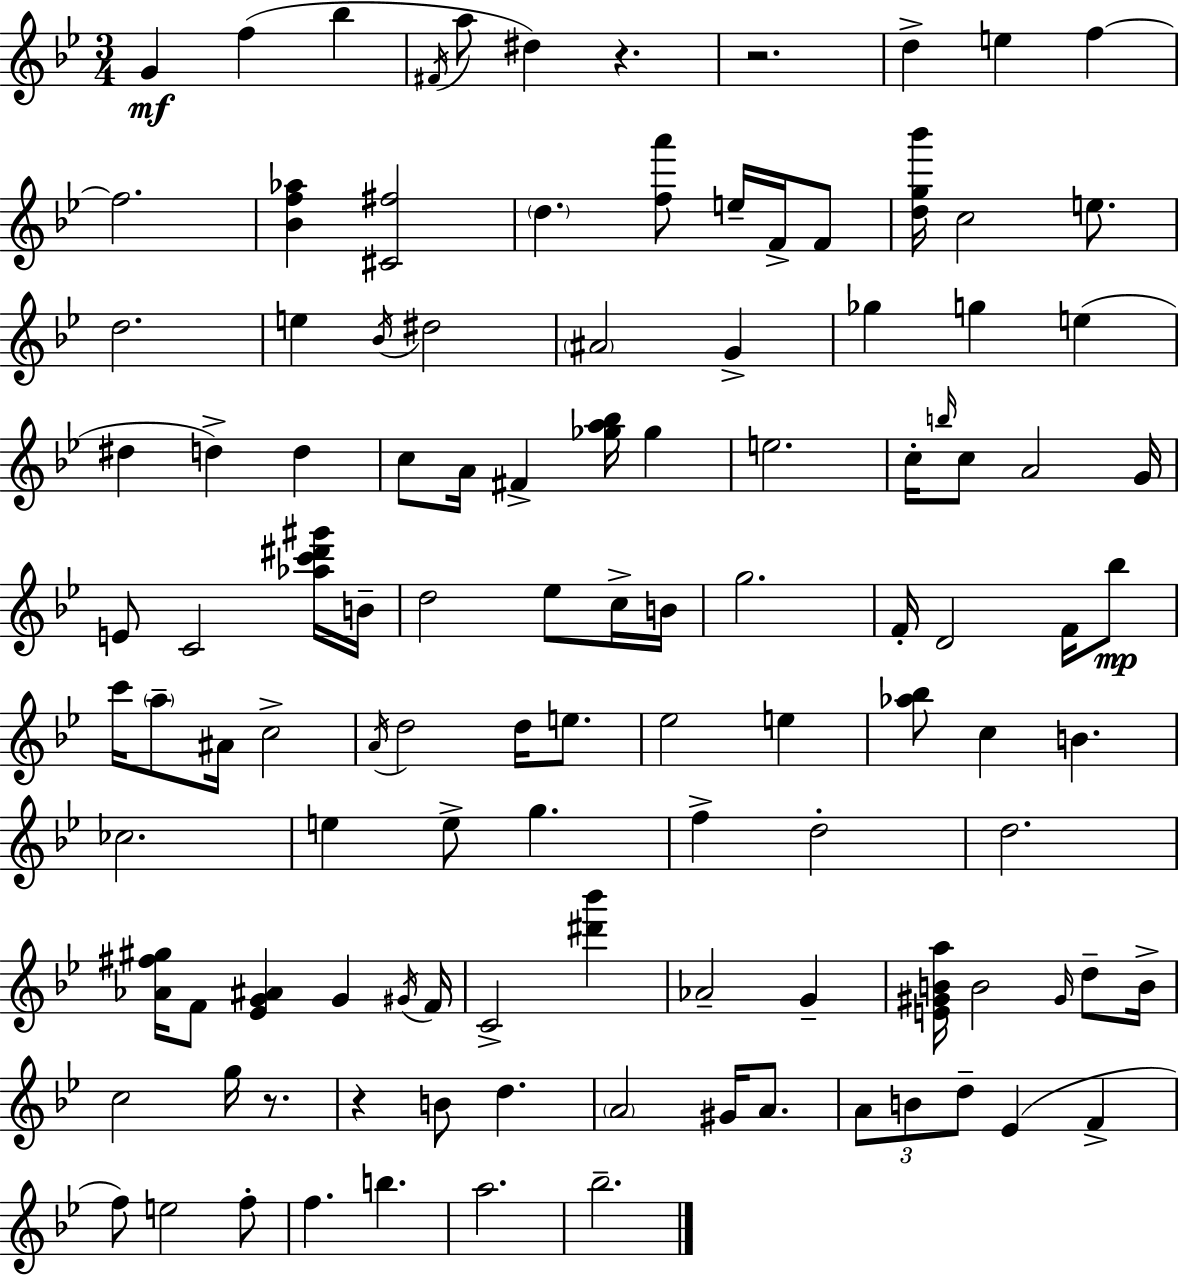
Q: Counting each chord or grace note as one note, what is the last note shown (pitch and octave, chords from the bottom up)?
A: Bb5